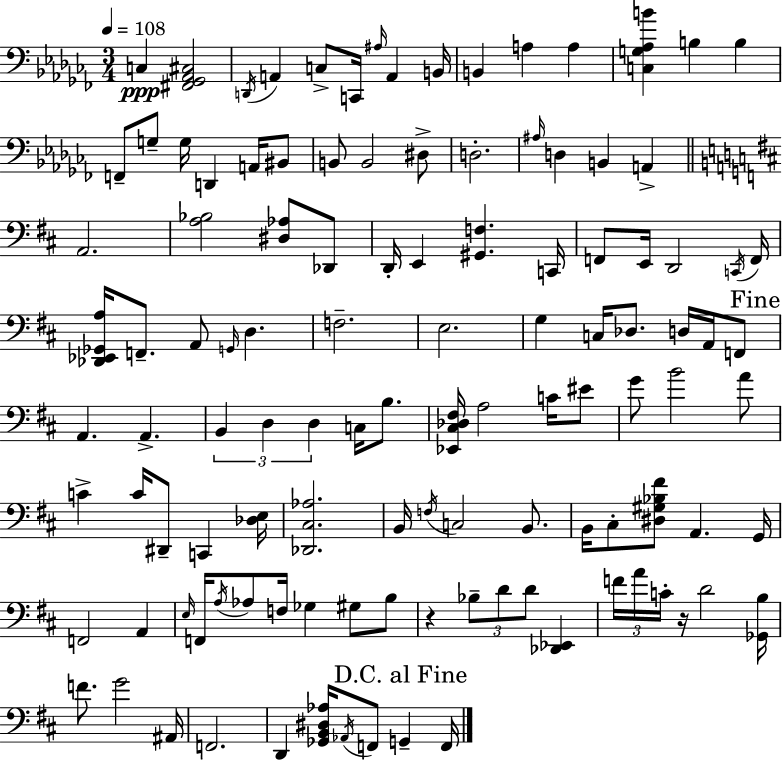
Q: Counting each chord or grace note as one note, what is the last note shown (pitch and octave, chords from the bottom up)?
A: F2